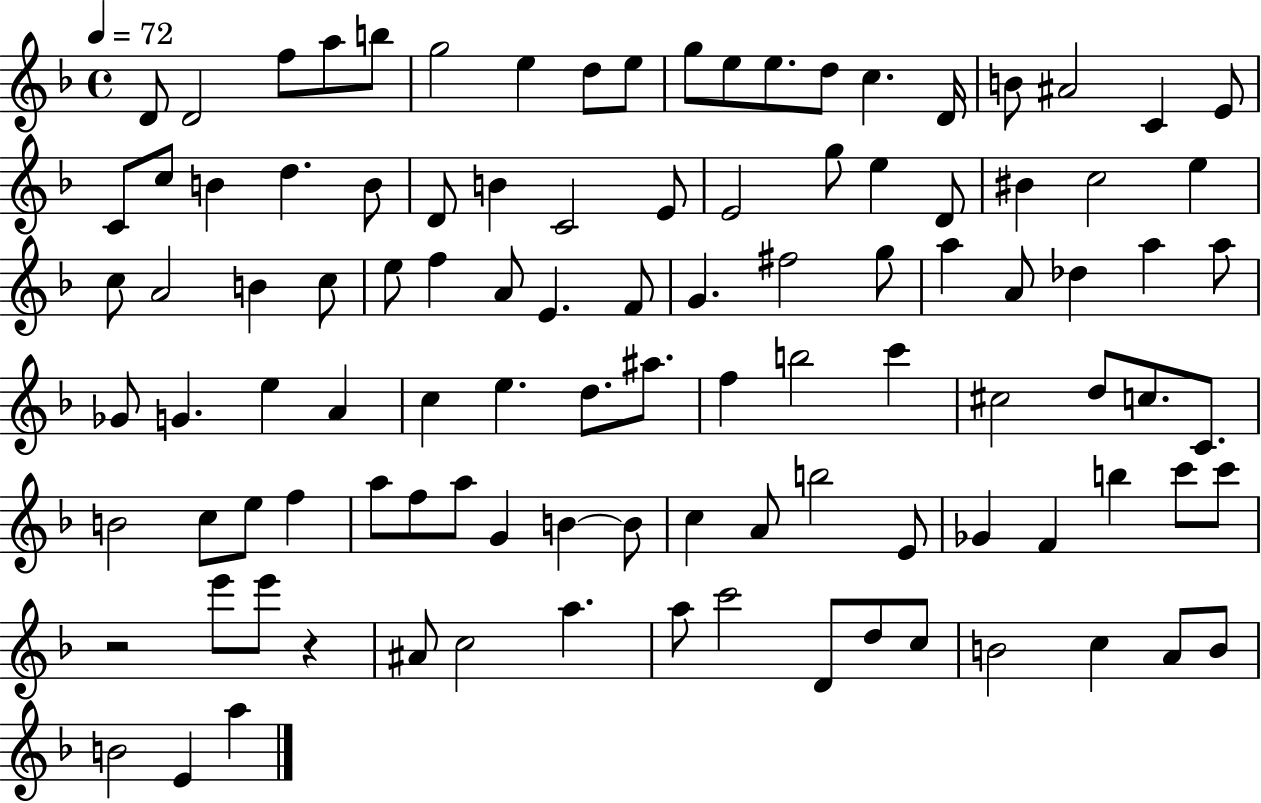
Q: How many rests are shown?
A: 2